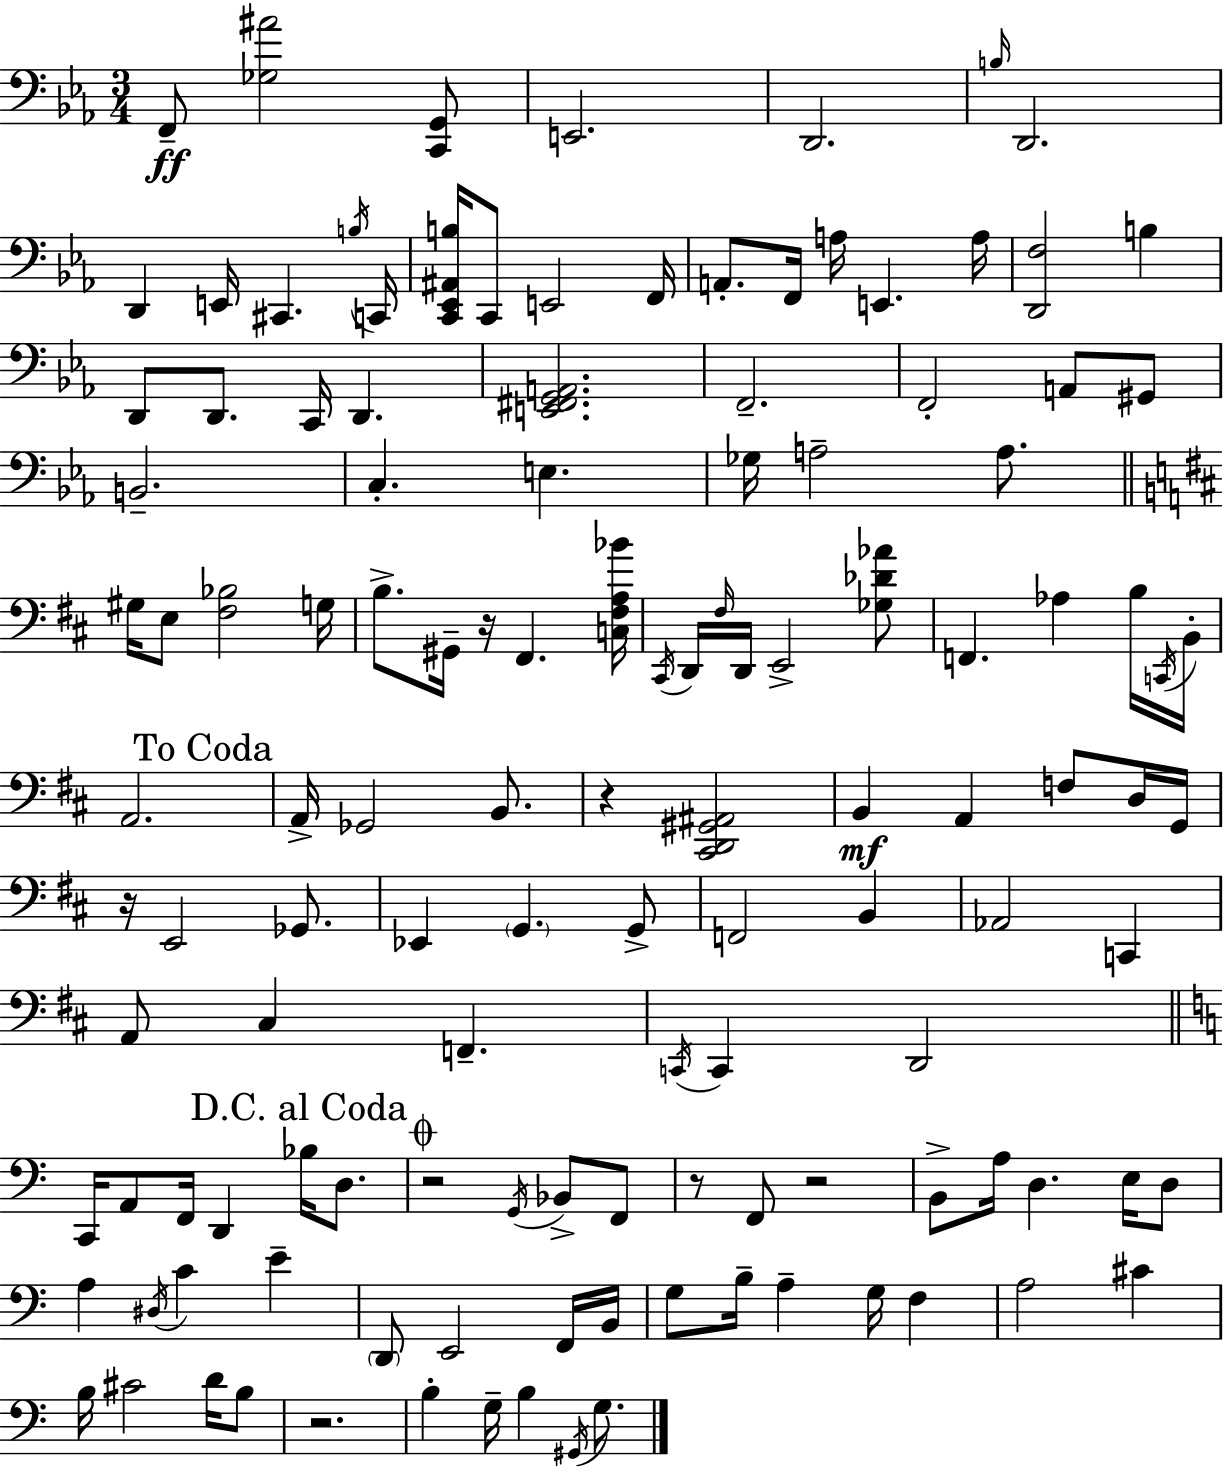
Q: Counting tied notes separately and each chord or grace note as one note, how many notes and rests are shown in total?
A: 128